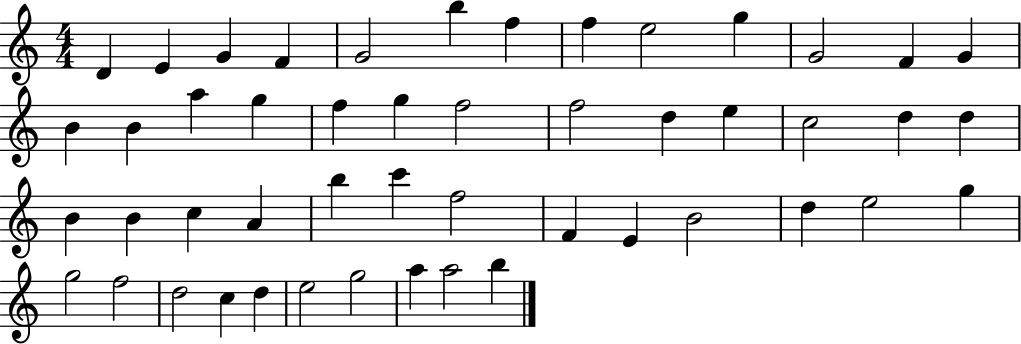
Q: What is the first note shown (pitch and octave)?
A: D4